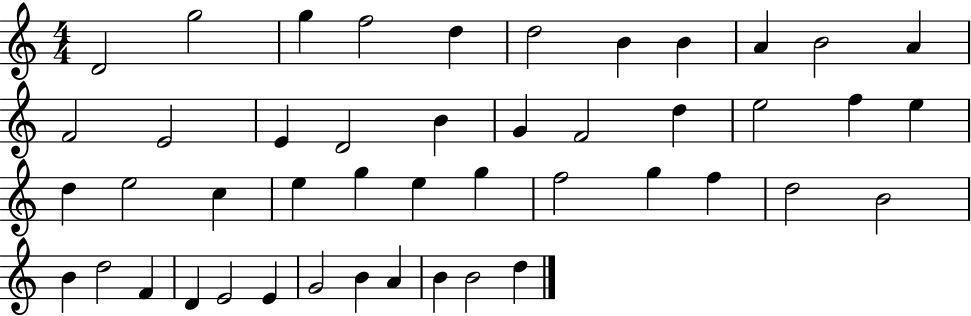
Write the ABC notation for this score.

X:1
T:
M:4/4
L:1/8
K:C
D4 g4 | g2 f4 d2 | d4 B2 B2 | A2 B4 A2 |
F4 E4 | E2 D4 B2 | G2 F4 d2 | e4 f2 e2 |
d2 e4 c2 | e2 g2 e2 g2 | f4 g2 f2 | d4 B4 |
B2 d4 F2 | D2 E4 E2 | G4 B2 A2 | B2 B4 d2 |]